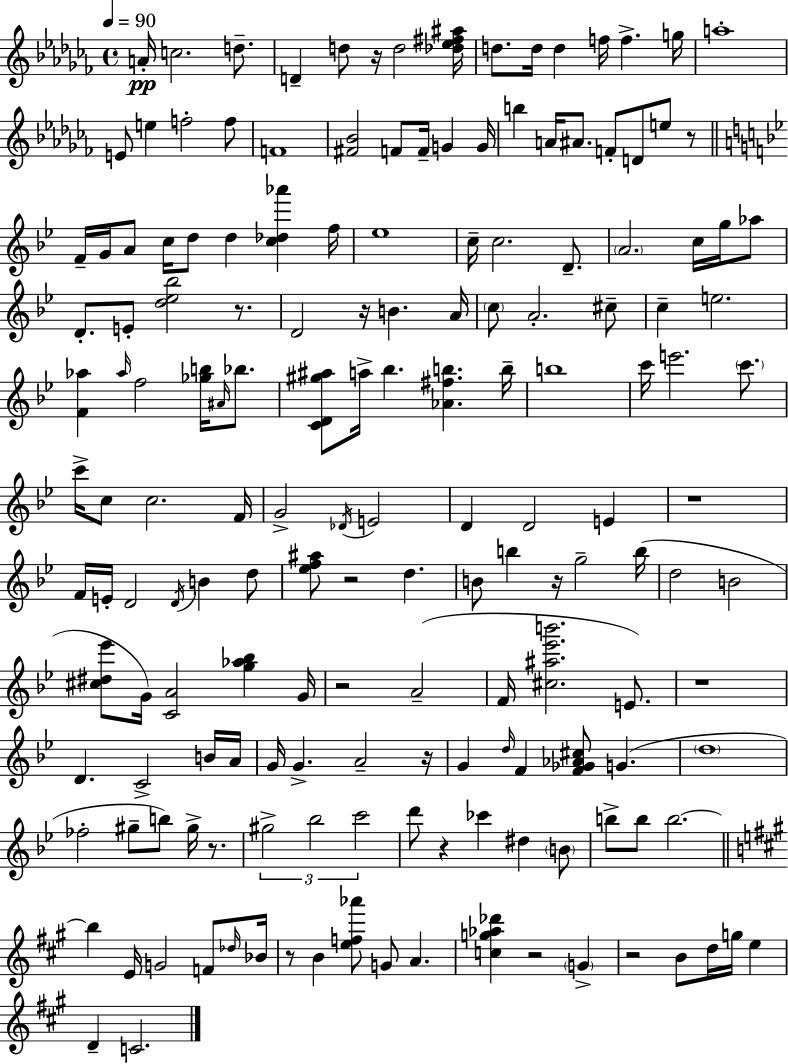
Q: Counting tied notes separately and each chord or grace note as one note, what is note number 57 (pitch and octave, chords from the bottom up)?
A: E5